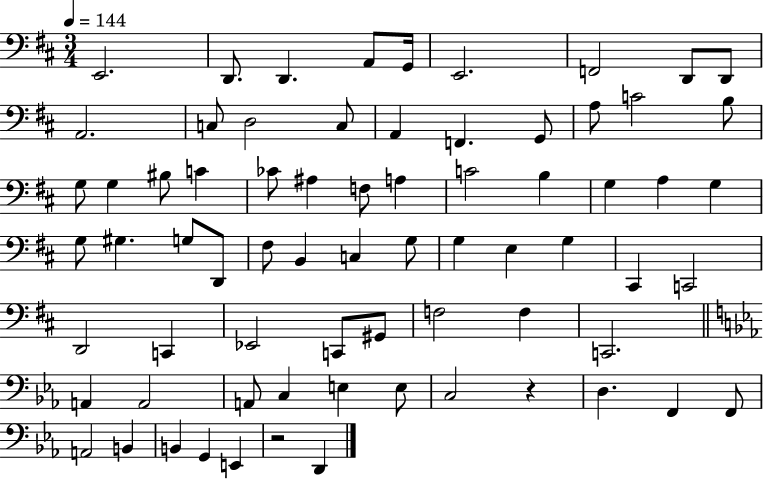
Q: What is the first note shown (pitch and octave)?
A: E2